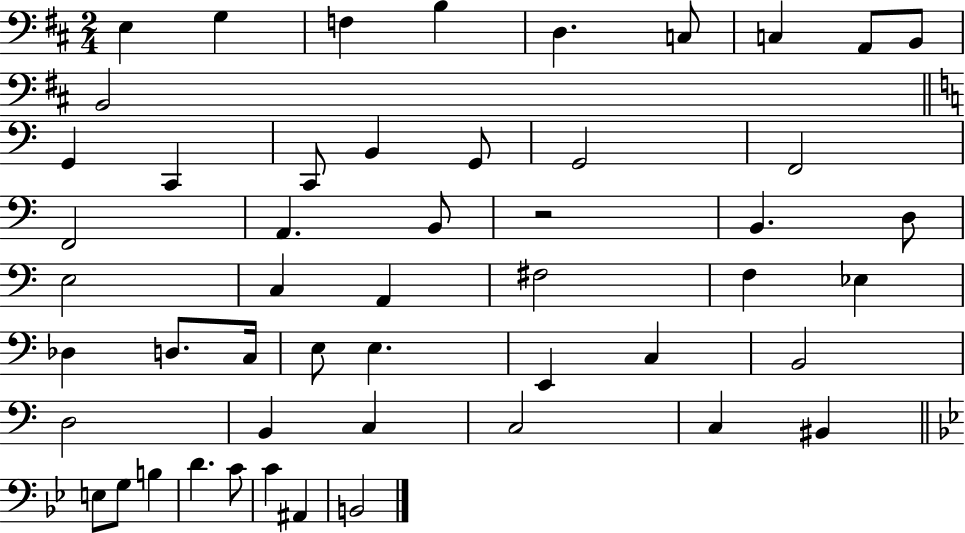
X:1
T:
M:2/4
L:1/8
K:D clef=bass
E,2 G,2 | =F,2 B,2 | D,3 =C, | =C,2 A,, B,, |
B,,4 ||
K:C clef=bass
G,,2 C,,2 | C,, B,,2 G,, | G,,4 | F,,4 |
F,,4 | A,,3 B,, | z4 | B,,3 D, |
E,4 | C,2 A,,2 | ^F,4 | F,2 _E,2 |
_D,2 =D,3/2 C,/2 | E, E,3 | E,,2 C,2 | B,,4 |
D,4 | B,,2 C,2 | C,4 | C,2 ^B,,2 ||
K:Gm clef=bass
=E, G, =B,2 | D3 C | C2 ^A,,2 | =B,,4 |]